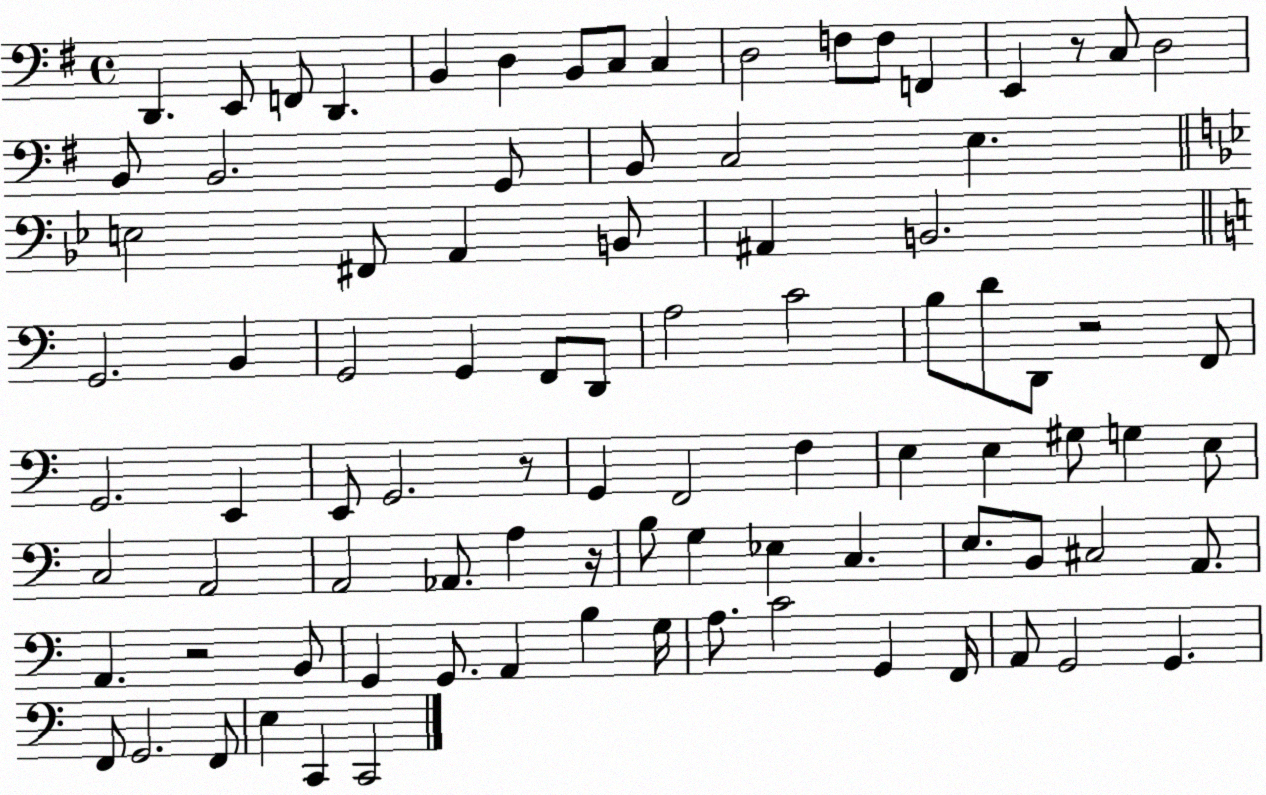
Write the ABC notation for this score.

X:1
T:
M:C
L:1/8
K:G clef=bass
D,,3 E,, =F,, D,,3 | B,,2 D,2 B,, C, C,2 | D,4 =F, =F, =F,,2 | E,,2 z C, D,4 |
B,, B,,6 G,, | B,, C,4 E,3 ||
K:Gm clef=bass
=E,4 ^F,, A,,2 =B,, | ^A,,2 =B,,6 ||
K:Am clef=bass
G,,6 B,,2 | G,,4 G,,2 F,, D,, | A,4 C4 | B, D D,, z4 F,, |
G,,6 E,,2 | E,, G,,6 z | G,,2 F,,4 F,2 | E,2 E,2 ^G, =G,2 E, |
C,4 A,,4 | A,,4 _A,,3/2 =A,2 z/2 | B, G,2 _E,2 C,3 | E,3/2 B,, ^C,4 A,,3/2 |
A,,3 z4 B,, | G,,2 G,,3/2 A,,2 B,2 G,/2 | A,3/2 C4 G,,2 F,,/2 | A,, G,,4 G,,3 |
F,, G,,6 F,, | E,2 C,,2 C,,4 |]